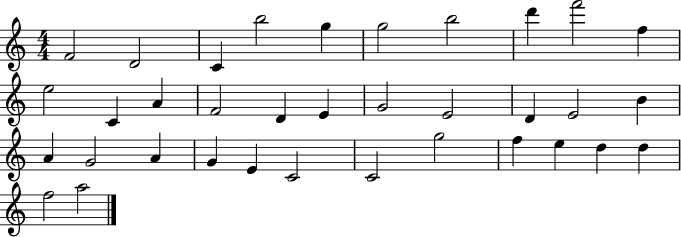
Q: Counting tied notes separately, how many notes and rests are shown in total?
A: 35